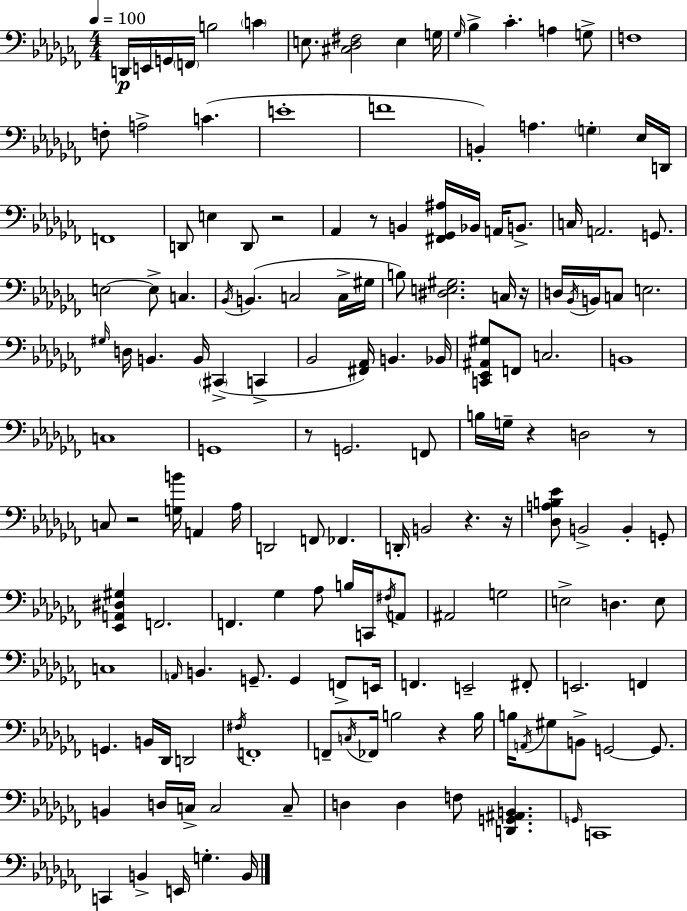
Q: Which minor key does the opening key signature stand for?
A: Ab minor